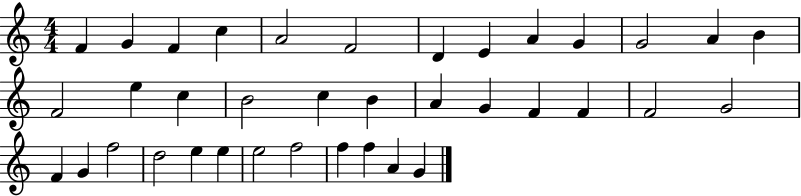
F4/q G4/q F4/q C5/q A4/h F4/h D4/q E4/q A4/q G4/q G4/h A4/q B4/q F4/h E5/q C5/q B4/h C5/q B4/q A4/q G4/q F4/q F4/q F4/h G4/h F4/q G4/q F5/h D5/h E5/q E5/q E5/h F5/h F5/q F5/q A4/q G4/q